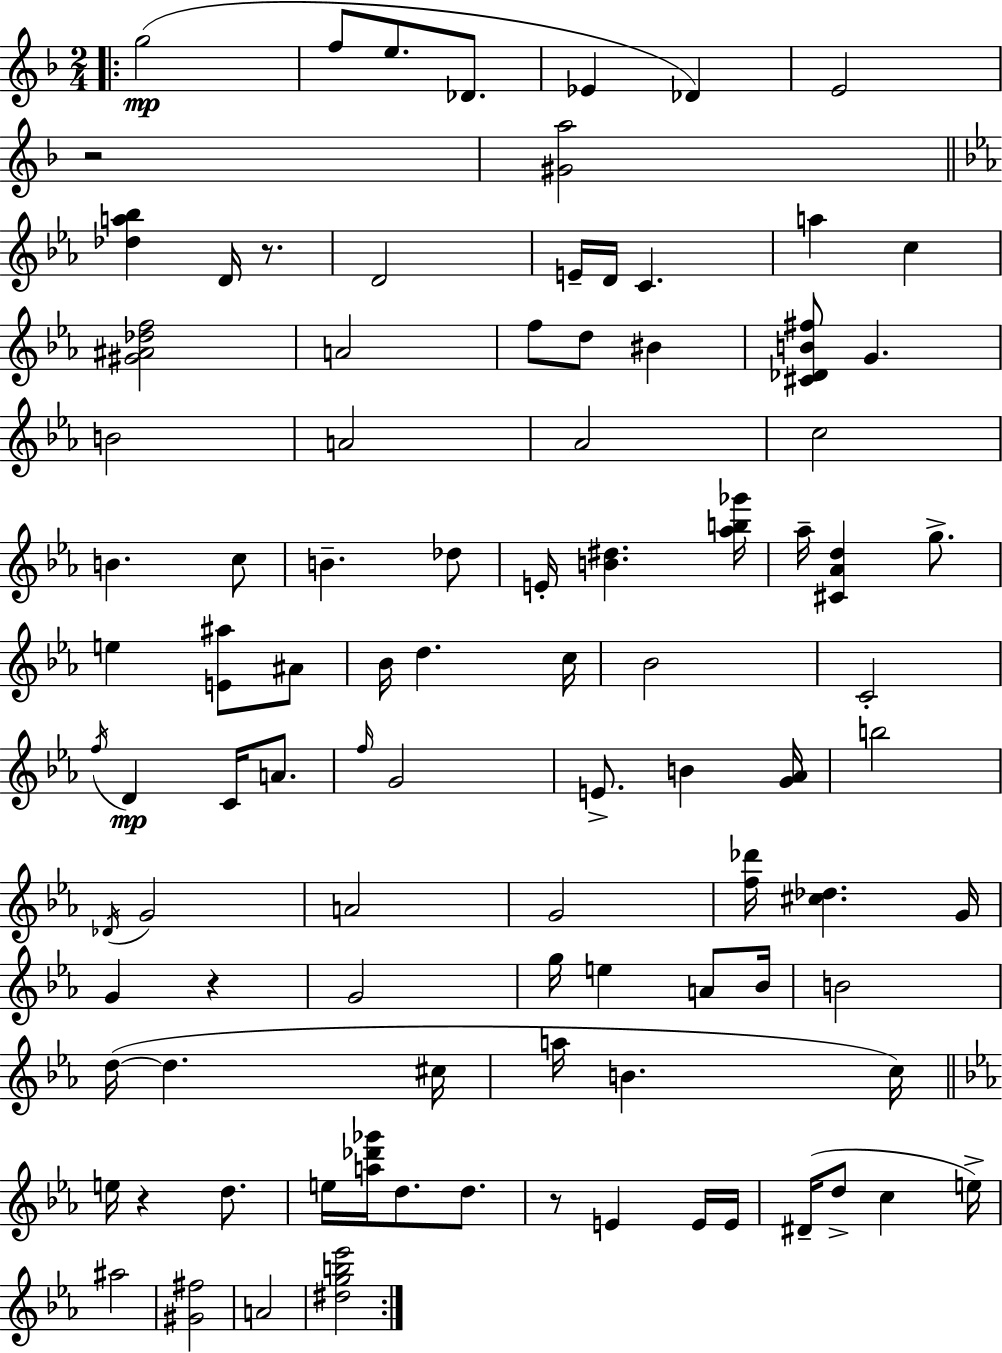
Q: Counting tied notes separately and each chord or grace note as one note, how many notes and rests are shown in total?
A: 97